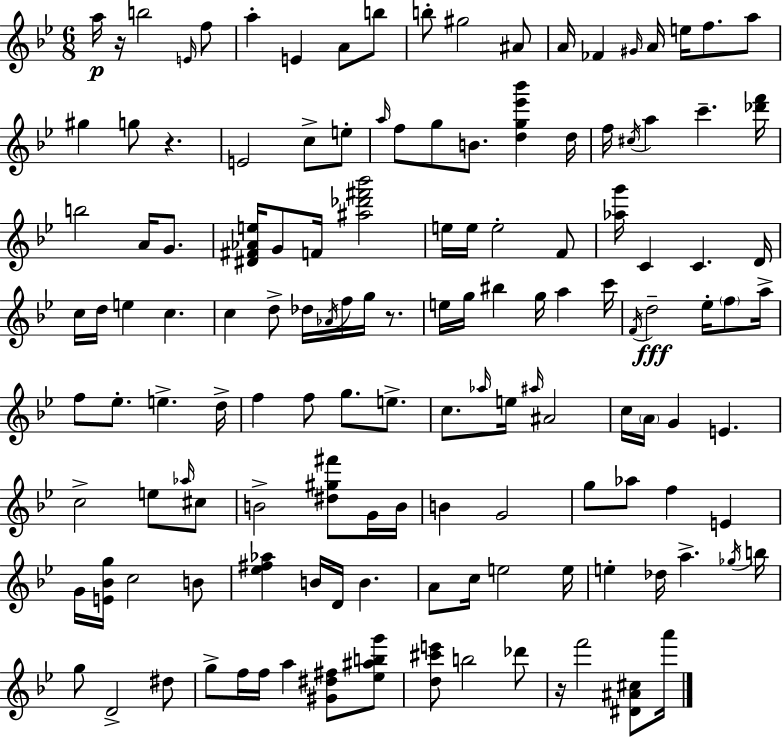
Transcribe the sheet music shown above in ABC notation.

X:1
T:
M:6/8
L:1/8
K:Bb
!p!a/2 z/2 =b4 {=E/2} f | .a2 =E2 A =b | .=b ^g4 ^A | A/2 _F2 {^G/2} A/2 =e/2 =f3/2 a |
^g2 =g z3 | =E4 !accent!c .=e | {a/2} f g =B3/2 [dge'_b']2 d/2 | f/2 {/^c/2} a2 !tenuto!=c'3 [_d'f']/2 |
=b4 A/2 G3/2 | [^D^F_A=e]/2 G =F/2 [^a_d'^f'b']4 | =e/2 =e/2 .=e4 F | [_ag']/2 C2 C3 D/2 |
c/2 d/2 =e2 c3 | c2 !accent!d _d/2 {/_A/2} f/2 g/2 z3/2 | =e/2 g/2 ^b2 g/2 a2 c'/2 | {/F/2} !fff!!tenuto!d4 .e/2 f !accent!a/2 |
f .e3/2 !accent!=e3 !accent!d/2 | f2 f g3/2 !accent!=e3/2 | c3/2 {_a/2} =e/2 {^a/2} ^A4 | c/2 A/2 G2 =E3 |
!accent!c4 =e {_a/2} ^c | !accent!=B4 [^d^g^f'] =G/2 =B/2 | =B2 G4 | g _a f2 =E2 |
G/2 [=EBg]/2 c4 =B | [e^f_a]2 =B/2 D/2 =B3 | A c/2 =e4 =e/2 | .=e2 _d/2 !accent!a3 {/_g/2} =b/2 |
g !accent!D4 ^d | !accent!g f/2 f/2 a2 [^G^d^f] [e^a=b=g'] | [d^c'=e'] =b4 _d' | z/2 f'4 [^D^A^c] =a'/2 |]